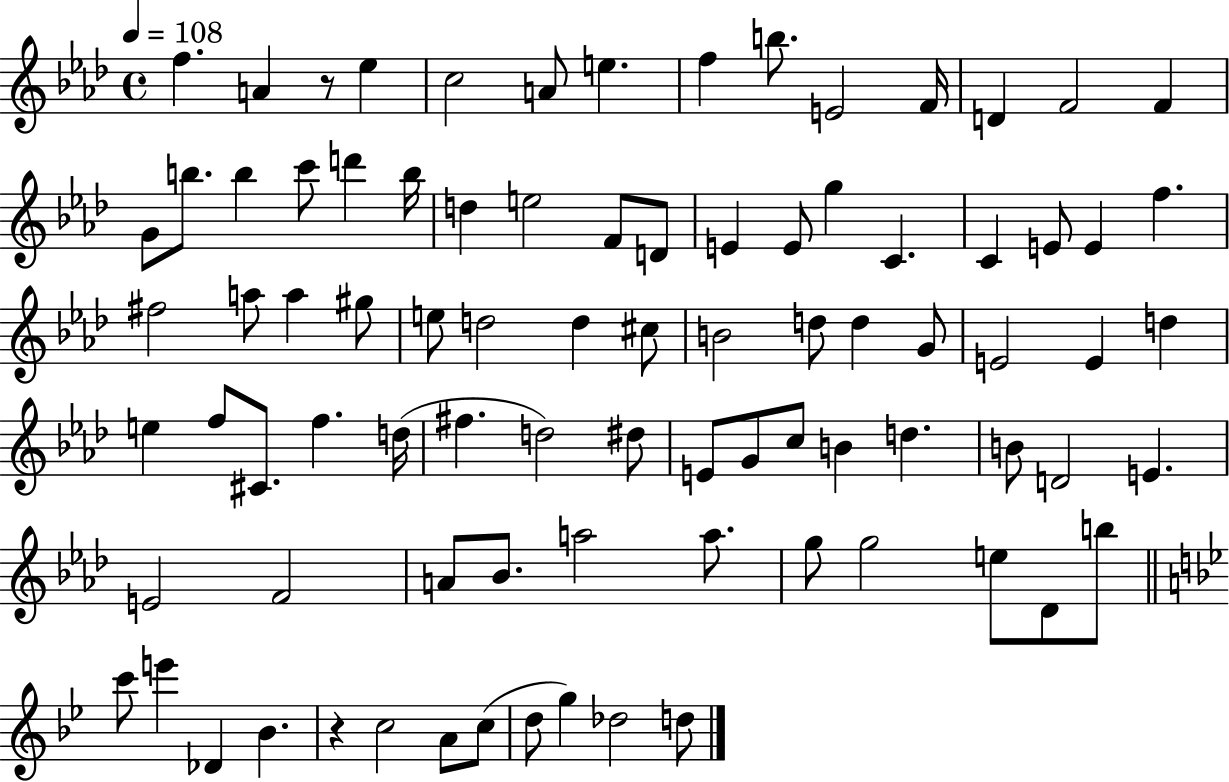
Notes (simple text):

F5/q. A4/q R/e Eb5/q C5/h A4/e E5/q. F5/q B5/e. E4/h F4/s D4/q F4/h F4/q G4/e B5/e. B5/q C6/e D6/q B5/s D5/q E5/h F4/e D4/e E4/q E4/e G5/q C4/q. C4/q E4/e E4/q F5/q. F#5/h A5/e A5/q G#5/e E5/e D5/h D5/q C#5/e B4/h D5/e D5/q G4/e E4/h E4/q D5/q E5/q F5/e C#4/e. F5/q. D5/s F#5/q. D5/h D#5/e E4/e G4/e C5/e B4/q D5/q. B4/e D4/h E4/q. E4/h F4/h A4/e Bb4/e. A5/h A5/e. G5/e G5/h E5/e Db4/e B5/e C6/e E6/q Db4/q Bb4/q. R/q C5/h A4/e C5/e D5/e G5/q Db5/h D5/e